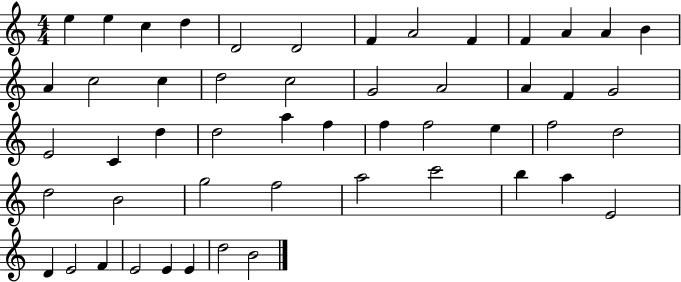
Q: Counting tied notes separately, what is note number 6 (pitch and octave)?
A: D4